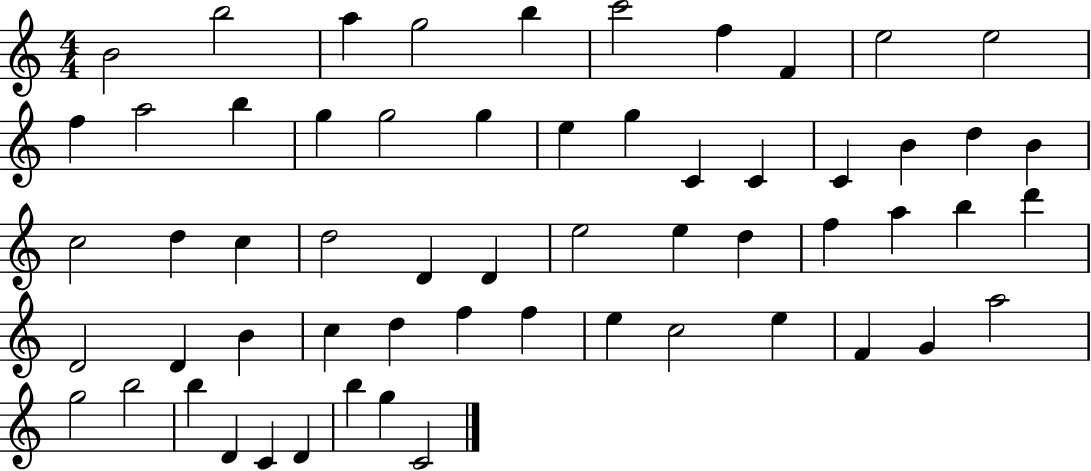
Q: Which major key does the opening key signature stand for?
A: C major